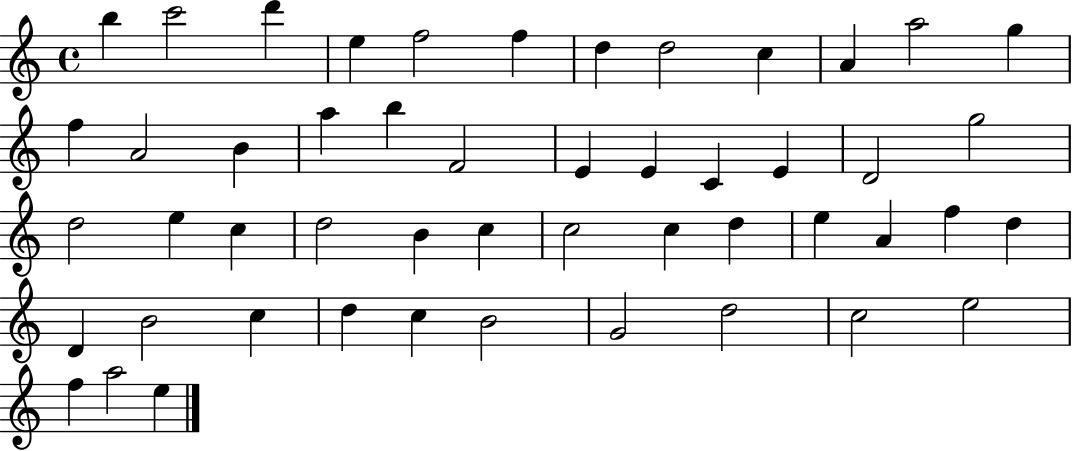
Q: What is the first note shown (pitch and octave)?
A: B5